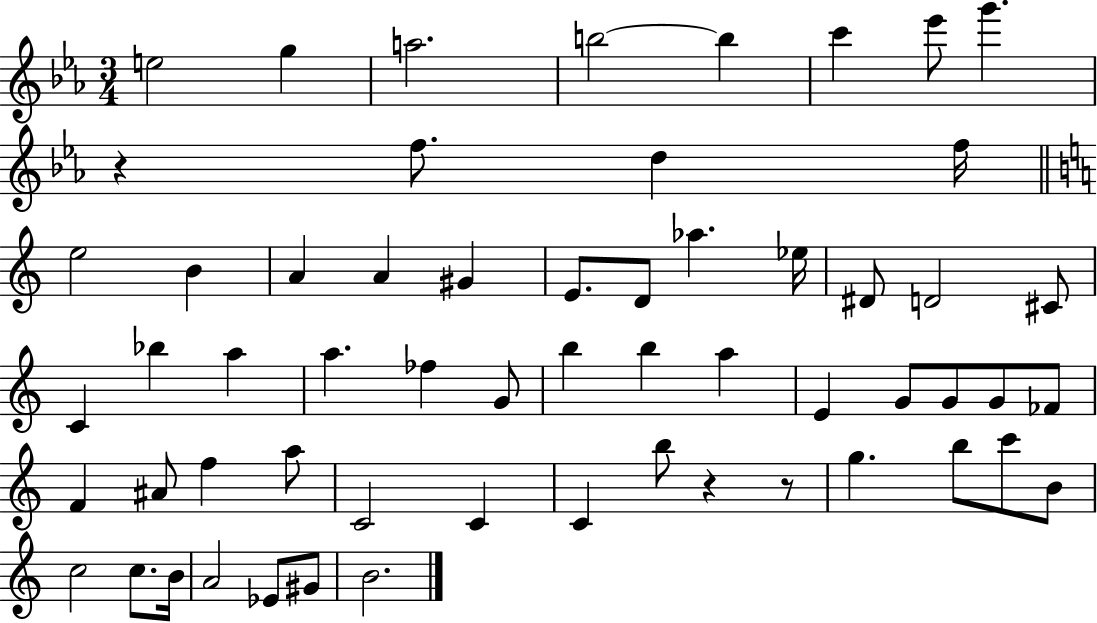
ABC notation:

X:1
T:
M:3/4
L:1/8
K:Eb
=e4 g2 | =a6 | =b4- =b2 | c'2 e' g'3 |
z2 f3/2 d2 f/2 ||
K:C
e4 B2 | A2 A2 ^G2 | E3/2 D _a3 _e/2 | ^D =D4 ^C |
C2 _b2 a2 | a3 _f2 G | b2 b2 a2 | E2 G G G _F |
F2 ^A f2 =a | C4 C2 | C2 b z2 z | g3 b c' B |
c4 c3/2 B/2 | A4 _E ^G | B6 |]